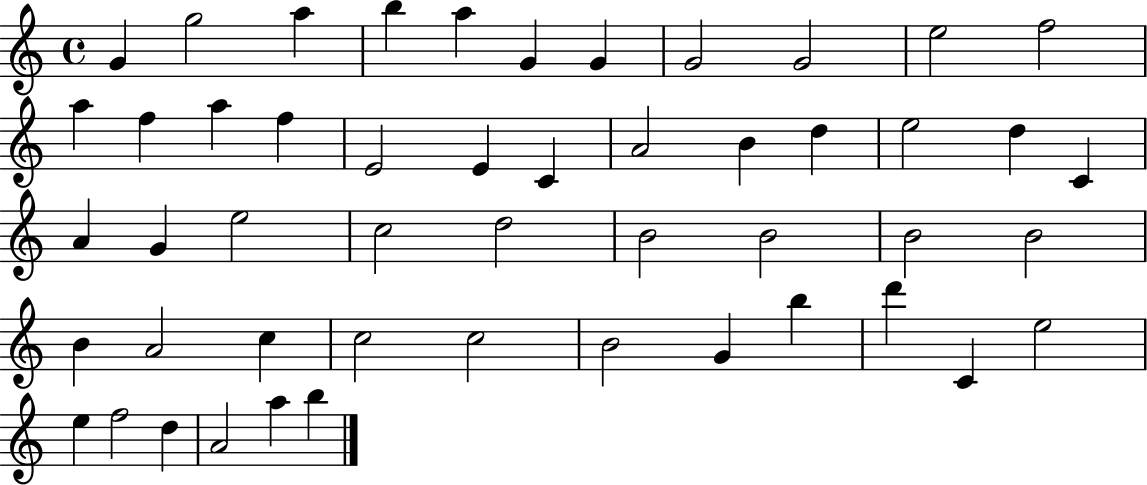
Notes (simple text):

G4/q G5/h A5/q B5/q A5/q G4/q G4/q G4/h G4/h E5/h F5/h A5/q F5/q A5/q F5/q E4/h E4/q C4/q A4/h B4/q D5/q E5/h D5/q C4/q A4/q G4/q E5/h C5/h D5/h B4/h B4/h B4/h B4/h B4/q A4/h C5/q C5/h C5/h B4/h G4/q B5/q D6/q C4/q E5/h E5/q F5/h D5/q A4/h A5/q B5/q